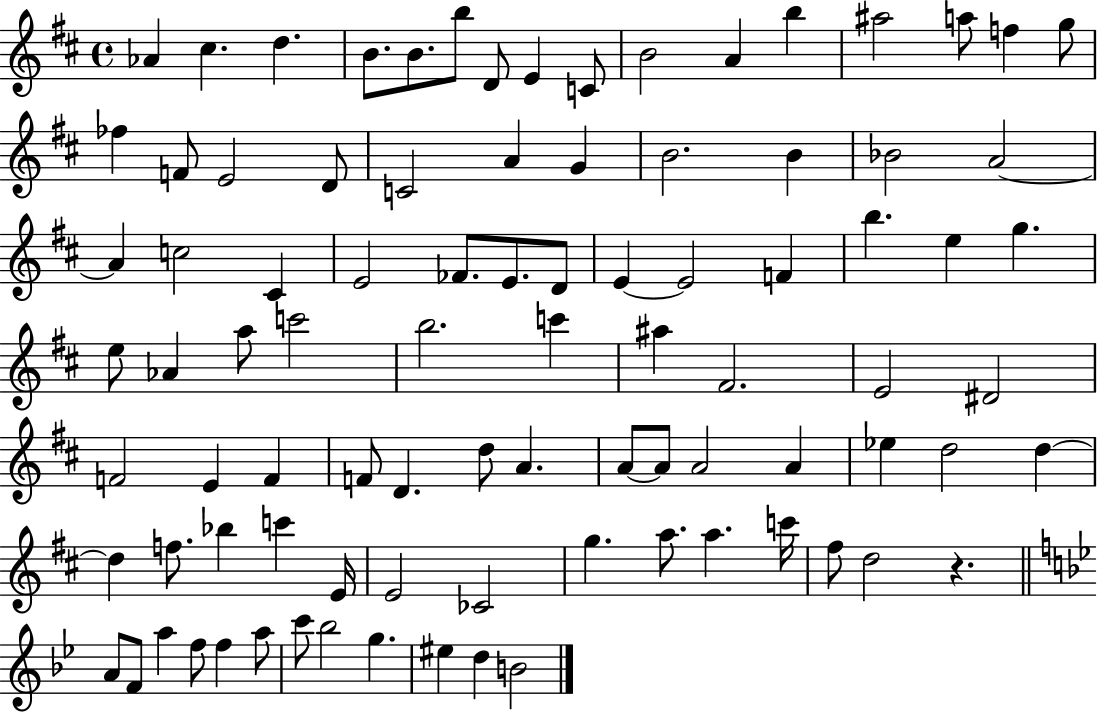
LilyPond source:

{
  \clef treble
  \time 4/4
  \defaultTimeSignature
  \key d \major
  aes'4 cis''4. d''4. | b'8. b'8. b''8 d'8 e'4 c'8 | b'2 a'4 b''4 | ais''2 a''8 f''4 g''8 | \break fes''4 f'8 e'2 d'8 | c'2 a'4 g'4 | b'2. b'4 | bes'2 a'2~ | \break a'4 c''2 cis'4 | e'2 fes'8. e'8. d'8 | e'4~ e'2 f'4 | b''4. e''4 g''4. | \break e''8 aes'4 a''8 c'''2 | b''2. c'''4 | ais''4 fis'2. | e'2 dis'2 | \break f'2 e'4 f'4 | f'8 d'4. d''8 a'4. | a'8~ a'8 a'2 a'4 | ees''4 d''2 d''4~ | \break d''4 f''8. bes''4 c'''4 e'16 | e'2 ces'2 | g''4. a''8. a''4. c'''16 | fis''8 d''2 r4. | \break \bar "||" \break \key bes \major a'8 f'8 a''4 f''8 f''4 a''8 | c'''8 bes''2 g''4. | eis''4 d''4 b'2 | \bar "|."
}